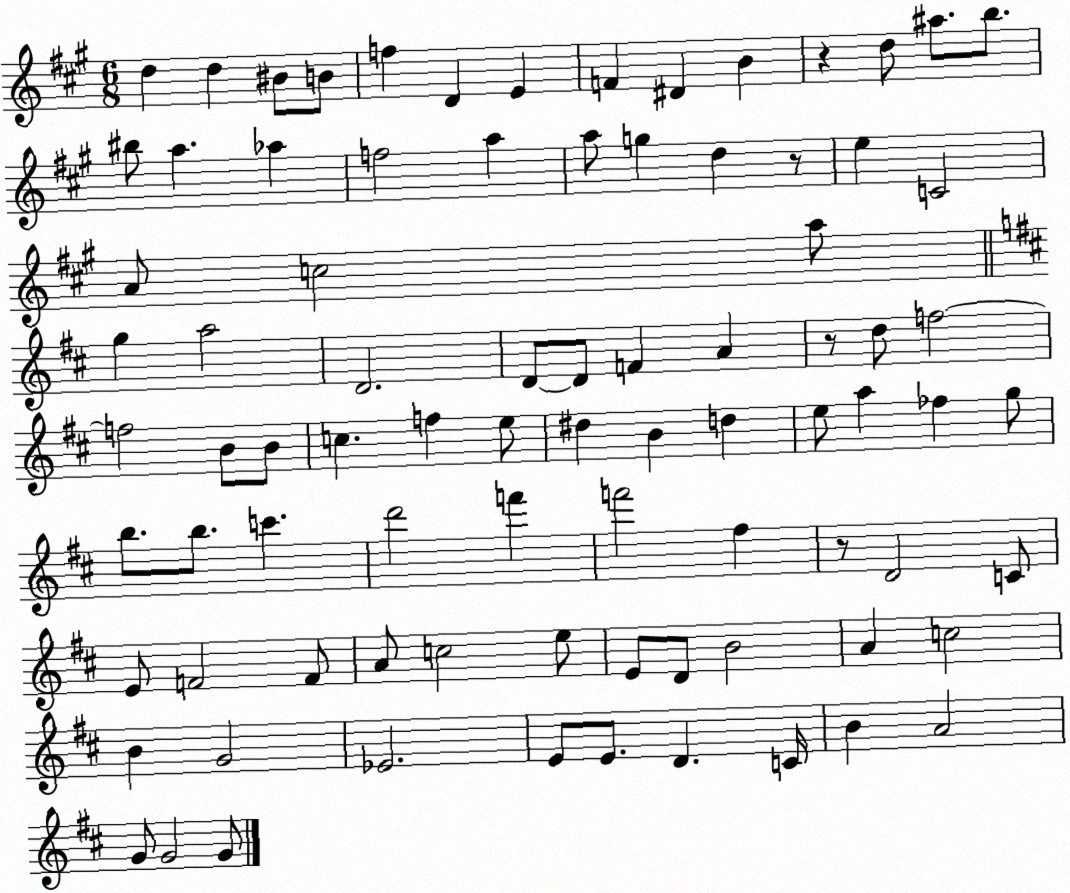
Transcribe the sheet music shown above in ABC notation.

X:1
T:
M:6/8
L:1/8
K:A
d2 d2 ^B =B | =f2 D2 E2 | =F2 ^D2 B2 | z2 d ^a3/2 b3/2 |
^b a3 _a2 | =f4 a2 | a =g2 d2 z | e2 =C4 |
A =c4 a ||
K:Bm
g2 a4 | D6 | D- D =F2 A2 | z d =f4- |
=f4 B B | =c3 =f2 e | ^d2 B2 =d2 | e a2 _f2 g |
b3/2 b3/2 =c'3 | d'4 =f'2 | =f'4 ^f2 | z D4 =C |
E =F4 =F | A =c4 e | E D B4 | A2 =c4 |
B2 G4 | _E6 | E E3/2 D3 =C/2 | B2 A4 |
G G4 G |]